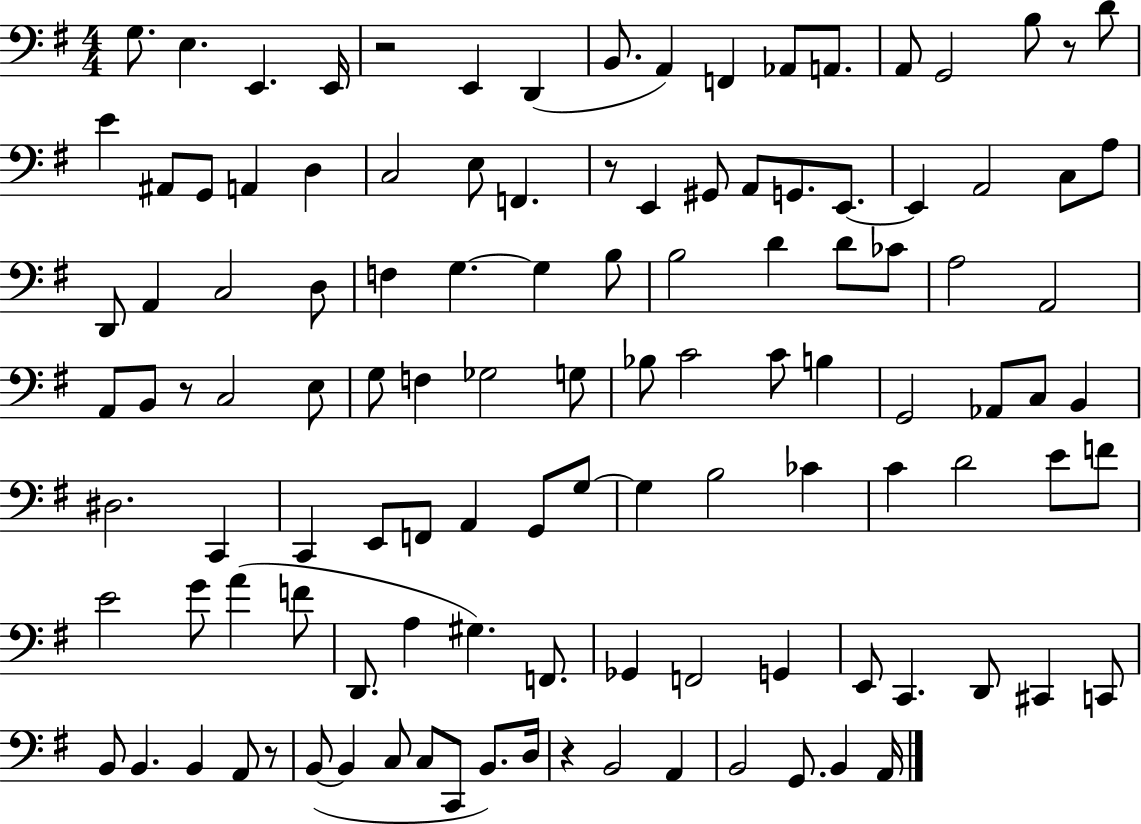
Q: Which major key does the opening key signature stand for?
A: G major